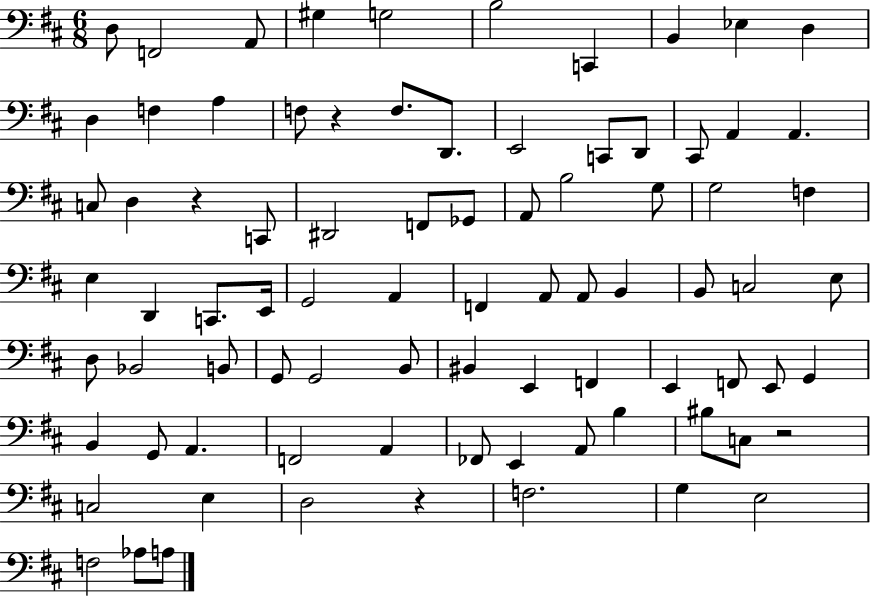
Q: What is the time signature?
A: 6/8